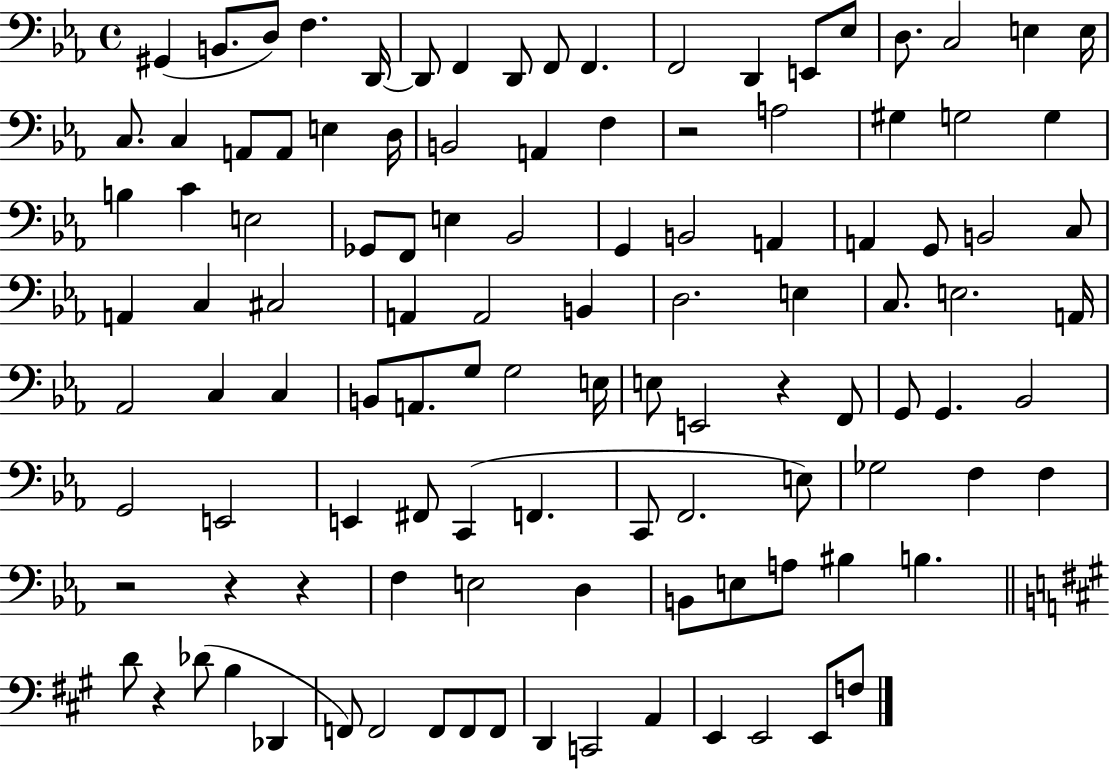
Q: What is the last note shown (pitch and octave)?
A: F3